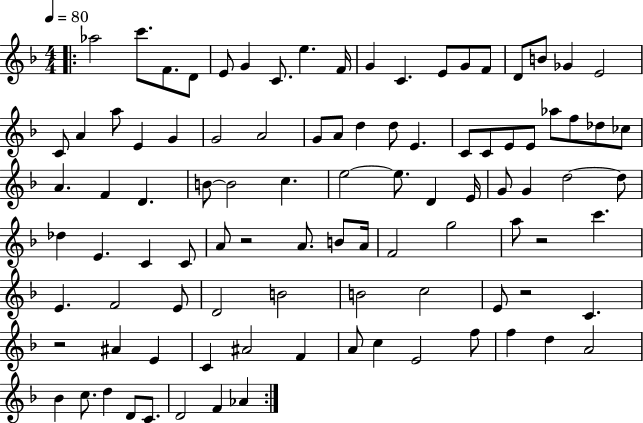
Ab5/h C6/e. F4/e. D4/e E4/e G4/q C4/e. E5/q. F4/s G4/q C4/q. E4/e G4/e F4/e D4/e B4/e Gb4/q E4/h C4/e A4/q A5/e E4/q G4/q G4/h A4/h G4/e A4/e D5/q D5/e E4/q. C4/e C4/e E4/e E4/e Ab5/e F5/e Db5/e Cb5/e A4/q. F4/q D4/q. B4/e B4/h C5/q. E5/h E5/e. D4/q E4/s G4/e G4/q D5/h D5/e Db5/q E4/q. C4/q C4/e A4/e R/h A4/e. B4/e A4/s F4/h G5/h A5/e R/h C6/q. E4/q. F4/h E4/e D4/h B4/h B4/h C5/h E4/e R/h C4/q. R/h A#4/q E4/q C4/q A#4/h F4/q A4/e C5/q E4/h F5/e F5/q D5/q A4/h Bb4/q C5/e. D5/q D4/e C4/e. D4/h F4/q Ab4/q